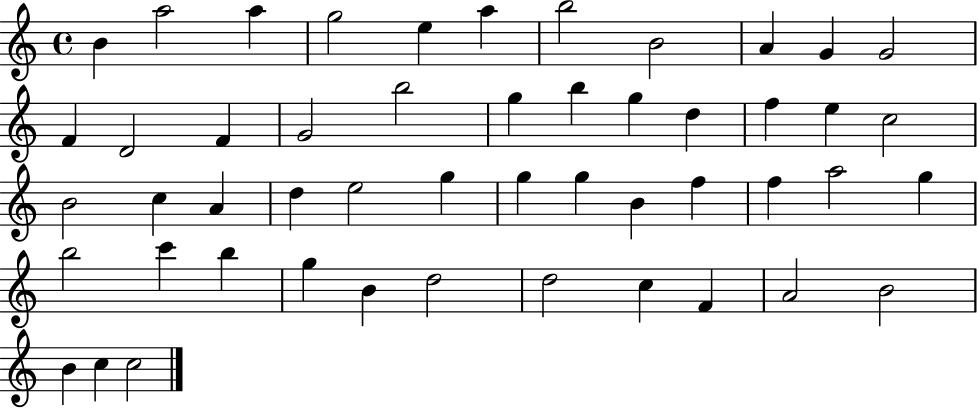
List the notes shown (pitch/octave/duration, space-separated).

B4/q A5/h A5/q G5/h E5/q A5/q B5/h B4/h A4/q G4/q G4/h F4/q D4/h F4/q G4/h B5/h G5/q B5/q G5/q D5/q F5/q E5/q C5/h B4/h C5/q A4/q D5/q E5/h G5/q G5/q G5/q B4/q F5/q F5/q A5/h G5/q B5/h C6/q B5/q G5/q B4/q D5/h D5/h C5/q F4/q A4/h B4/h B4/q C5/q C5/h